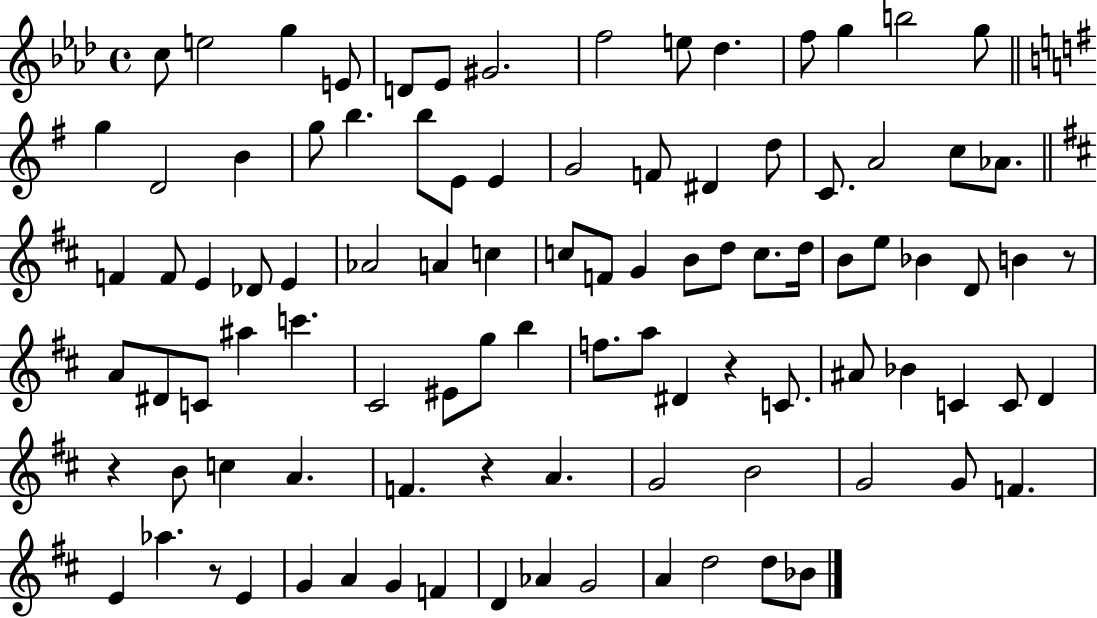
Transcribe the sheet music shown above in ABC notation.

X:1
T:
M:C
L:1/8
K:Ab
c =e4 g2 =E | =D E ^G6 | f4 =e d3 | f g2 =b4 g ||
K:Em
g2 D4 B2 | g b3 b E E2 | G4 =F ^D2 =d | C3/2 A4 c _A3/2 ||
K:D
=F2 =F E2 _D E2 | _A4 =A2 =c2 | =c =F G2 B d =c3/2 d/2 | B e _B2 D =B2 z |
A ^D =C ^a2 =c'3 | C4 ^E g b2 | =f3/2 a ^D2 z2 =C3/2 | ^A _B2 =C2 =C D2 |
z2 B =c2 A3 | =F3 z2 A3 | G4 B4 | G4 G =F3 |
E2 _a3 z E2 | G2 A2 G2 =F2 | D2 _A2 G4 | A2 d4 d _B |]